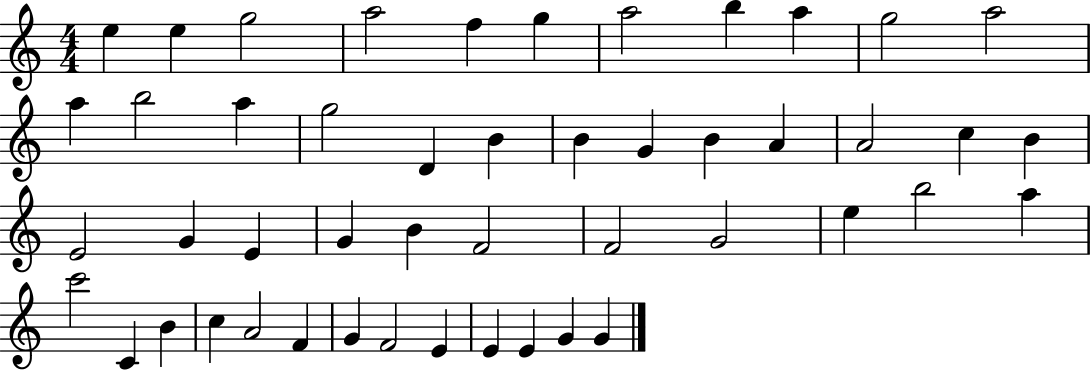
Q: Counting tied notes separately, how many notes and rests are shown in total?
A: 48